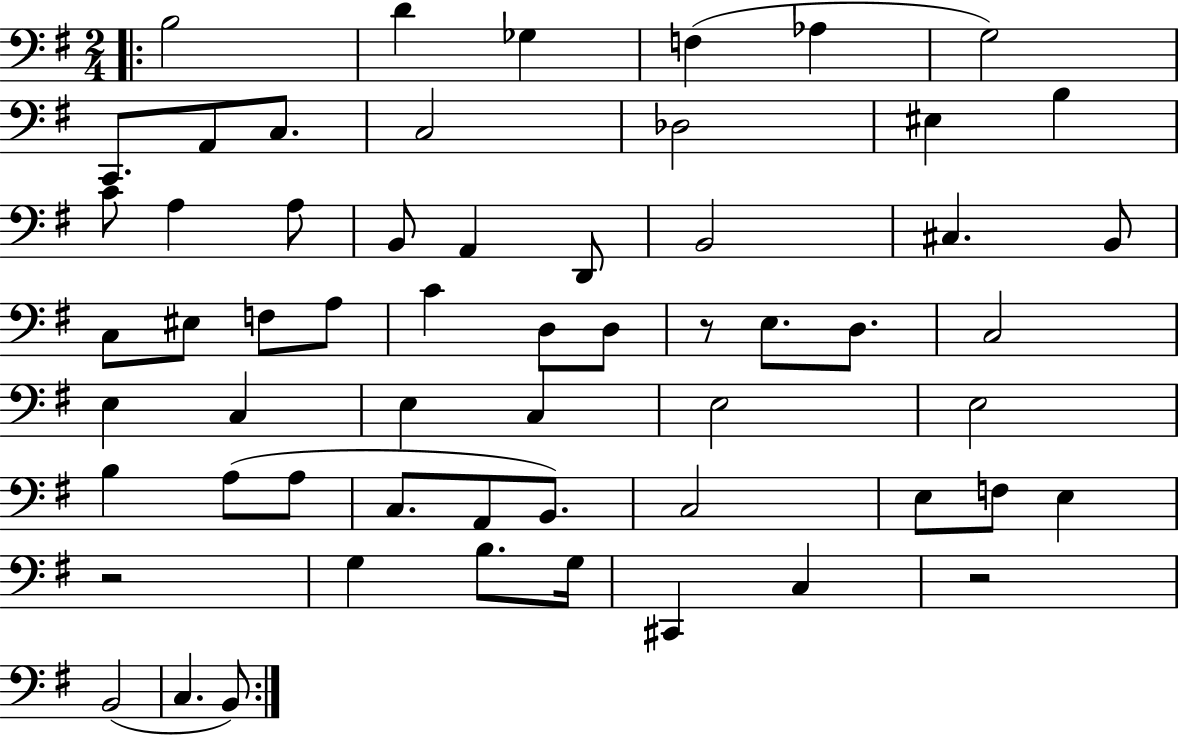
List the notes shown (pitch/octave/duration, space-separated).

B3/h D4/q Gb3/q F3/q Ab3/q G3/h C2/e. A2/e C3/e. C3/h Db3/h E#3/q B3/q C4/e A3/q A3/e B2/e A2/q D2/e B2/h C#3/q. B2/e C3/e E#3/e F3/e A3/e C4/q D3/e D3/e R/e E3/e. D3/e. C3/h E3/q C3/q E3/q C3/q E3/h E3/h B3/q A3/e A3/e C3/e. A2/e B2/e. C3/h E3/e F3/e E3/q R/h G3/q B3/e. G3/s C#2/q C3/q R/h B2/h C3/q. B2/e